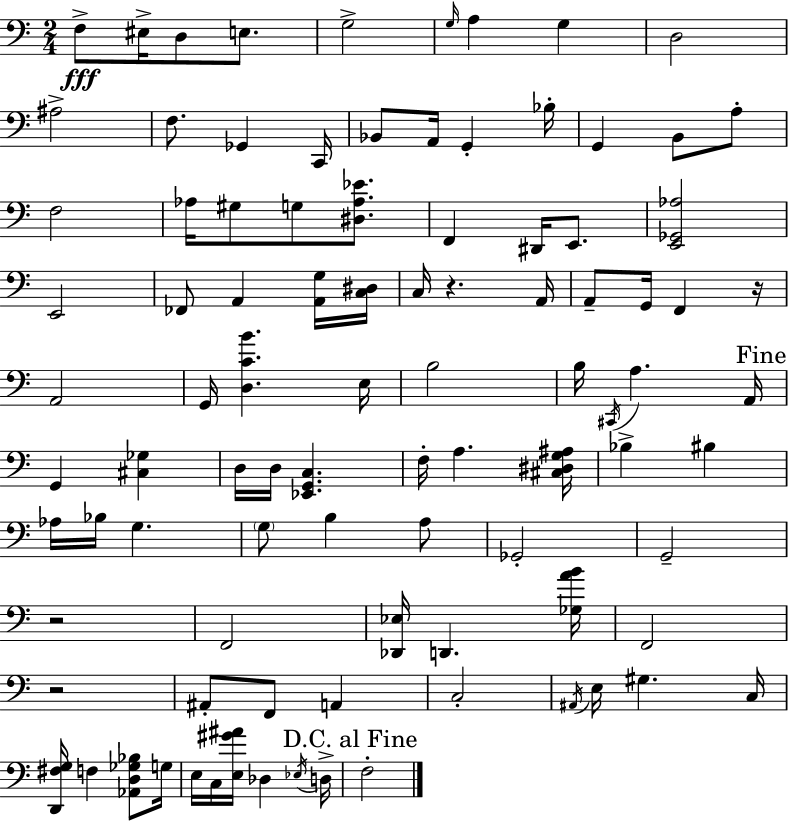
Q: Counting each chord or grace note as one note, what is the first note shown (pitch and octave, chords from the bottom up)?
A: F3